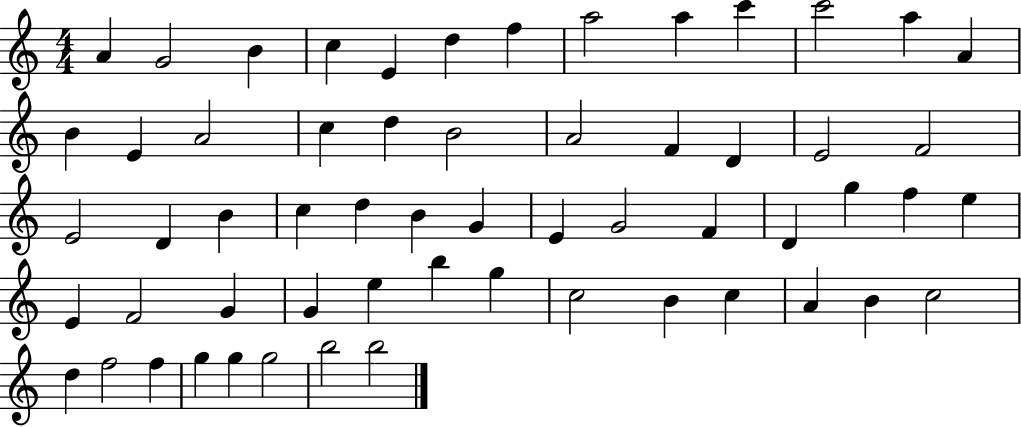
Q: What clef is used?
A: treble